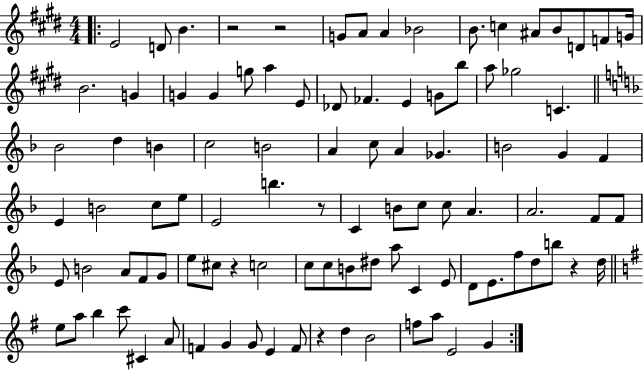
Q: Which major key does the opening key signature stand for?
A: E major